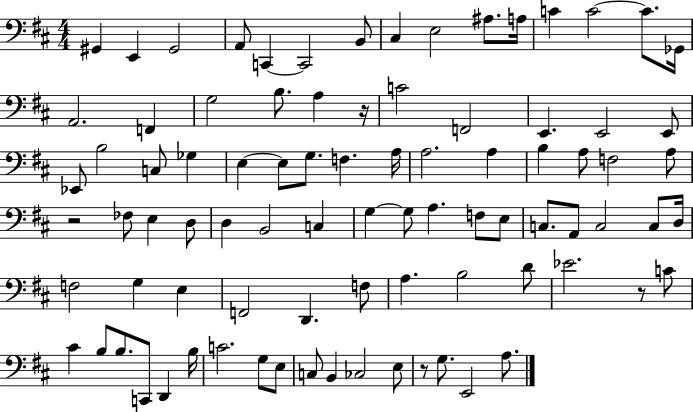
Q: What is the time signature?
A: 4/4